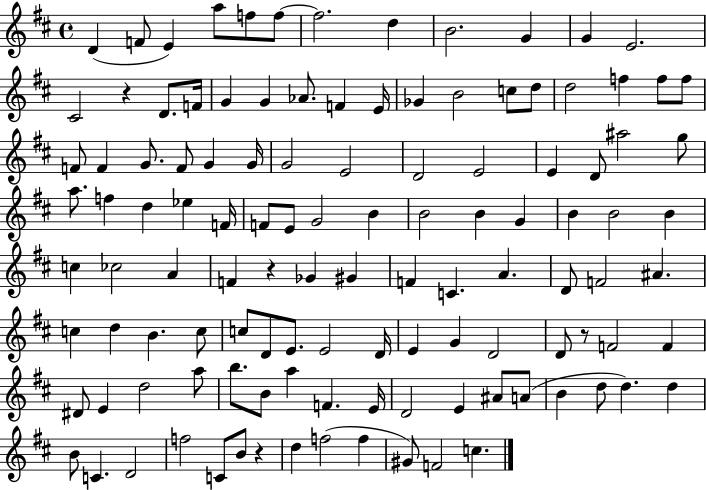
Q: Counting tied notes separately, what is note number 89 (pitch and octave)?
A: B5